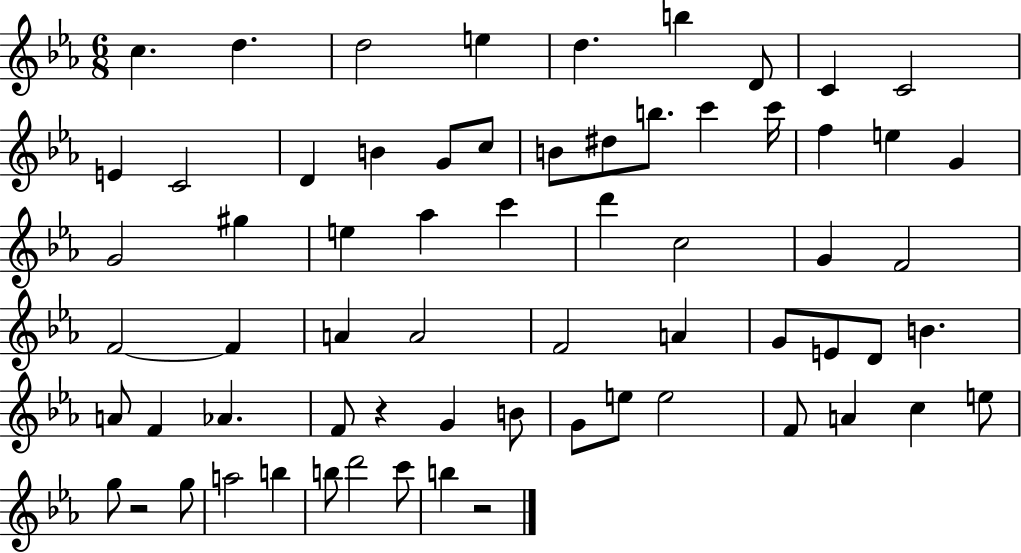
X:1
T:
M:6/8
L:1/8
K:Eb
c3 d3 | d4 =e2 | d3 =b2 D | C2 C4 |
=E2 C4 | D2 =B2 G c | =B ^d =b3/2 c'2 c'/2 | f2 =e2 G2 |
G4 ^g2 | =e2 a2 c'2 | d'2 c4 | G2 F4 |
F4- F2 | =A2 =A4 | F4 =A2 | G =E D =B3 |
=A F2 _A3 | F z2 G2 =B | G =e =e4 | F =A2 c2 =e |
g z4 g | =a4 =b2 | =b d'4 c' | =b2 z4 |]